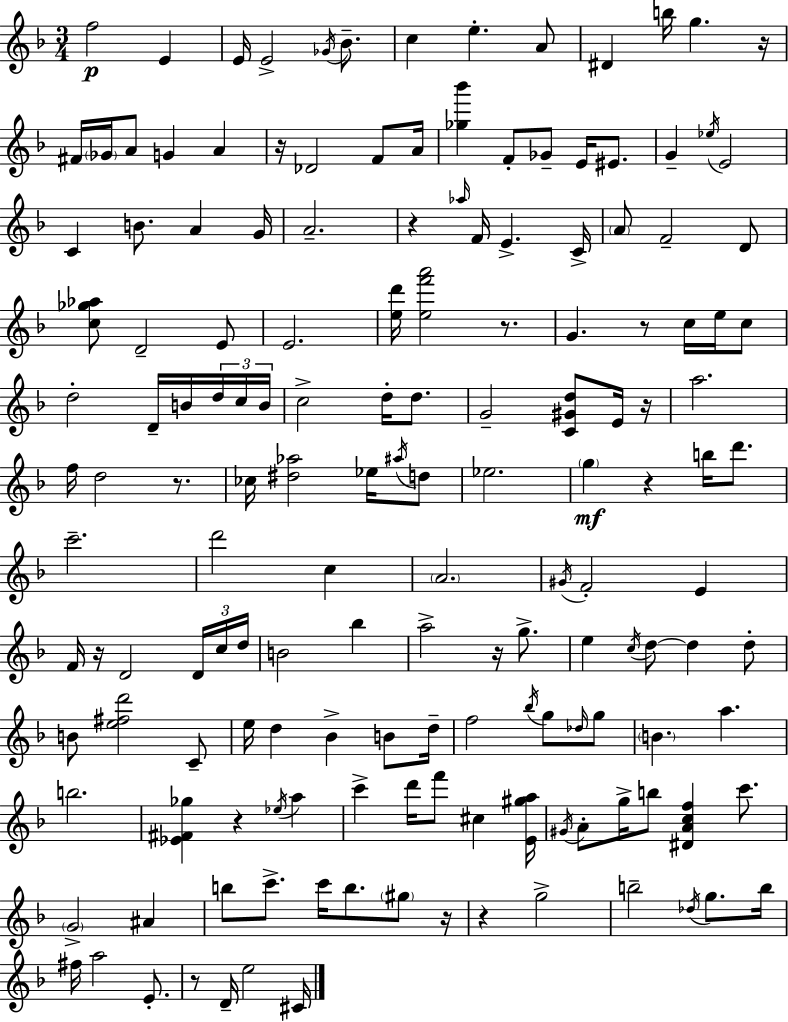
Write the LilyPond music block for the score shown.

{
  \clef treble
  \numericTimeSignature
  \time 3/4
  \key d \minor
  f''2\p e'4 | e'16 e'2-> \acciaccatura { ges'16 } bes'8.-- | c''4 e''4.-. a'8 | dis'4 b''16 g''4. r16 | \break fis'16 \parenthesize ges'16 a'8 g'4 a'4 | r16 des'2 f'8 a'16 | <ges'' bes'''>4 f'8-. ges'8-- e'16 eis'8. | g'4-- \acciaccatura { ees''16 } e'2 | \break c'4 b'8. a'4 g'16 | a'2.-- | r4 \grace { aes''16 } f'16 e'4.-> c'16-> | \parenthesize a'8 f'2-- d'8 | \break <c'' ges'' aes''>8 d'2-- e'8 | e'2. | <e'' d'''>16 <e'' f''' a'''>2 r8. | g'4. r8 c''16 e''16 c''8 | \break d''2-. d'16-- b'16 \tuplet 3/2 { d''16 c''16 b'16 } | c''2-> d''16-. d''8. | g'2-- <c' gis' d''>8 e'16 r16 | a''2. | \break f''16 d''2 r8. | ces''16 <dis'' aes''>2 ees''16 \acciaccatura { ais''16 } d''8 | ees''2. | \parenthesize g''4\mf r4 b''16 d'''8. | \break c'''2.-- | d'''2 c''4 | \parenthesize a'2. | \acciaccatura { gis'16 } f'2-. e'4 | \break f'16 r16 d'2 \tuplet 3/2 { d'16 c''16 d''16 } | b'2 bes''4 | a''2-> r16 g''8.-> | e''4 \acciaccatura { c''16 } d''8~ d''4 d''8-. | \break b'8 <e'' fis'' d'''>2 c'8-- | e''16 d''4 bes'4-> b'8 d''16-- | f''2 \acciaccatura { bes''16 } g''8 \grace { des''16 } g''8 | \parenthesize b'4. a''4. | \break b''2. | <ees' fis' ges''>4 r4 \acciaccatura { ees''16 } a''4 | c'''4-> d'''16 f'''8 cis''4 <e' gis'' a''>16 | \acciaccatura { gis'16 } a'8-. g''16-> b''8 <dis' a' c'' f''>4 c'''8. | \break \parenthesize g'2-> ais'4 | b''8 c'''8.-> c'''16 b''8. \parenthesize gis''8 r16 | r4 g''2-> | b''2-- \acciaccatura { des''16 } g''8. b''16 | \break fis''16 a''2 e'8.-. | r8 d'16-- e''2 cis'16 | \bar "|."
}